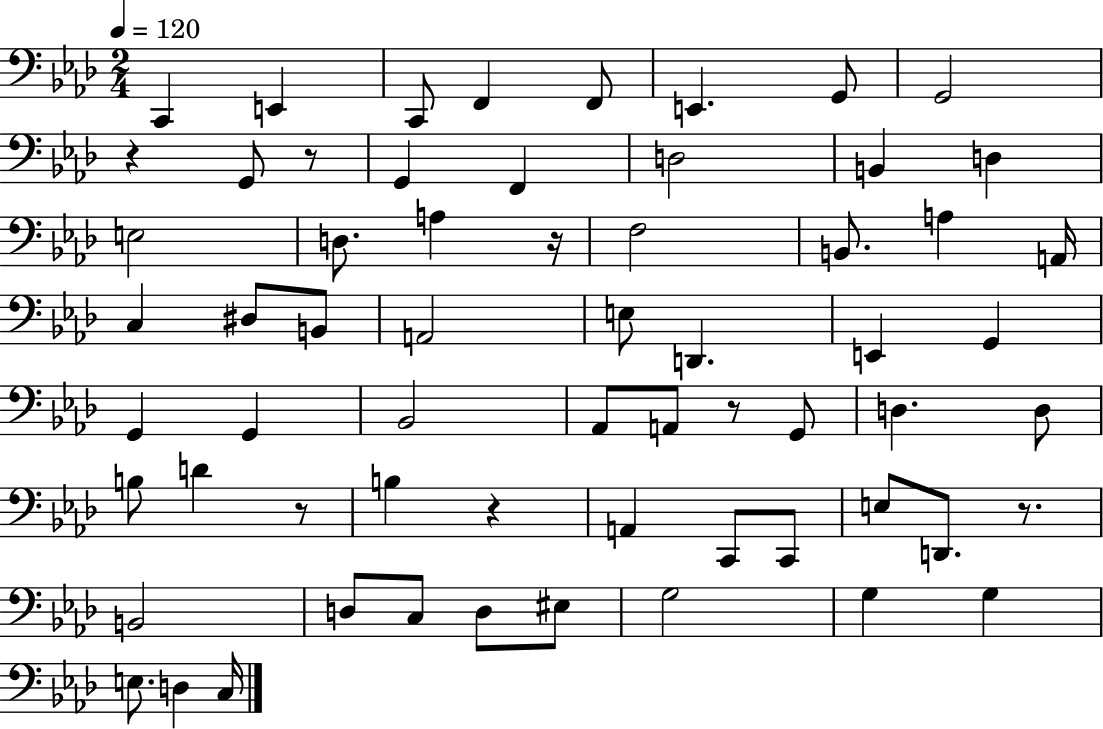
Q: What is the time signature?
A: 2/4